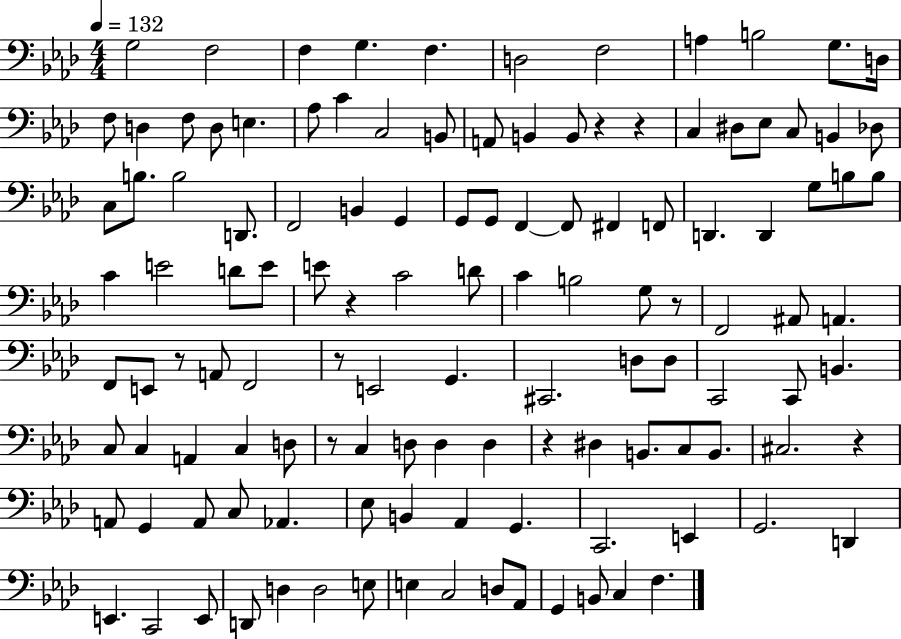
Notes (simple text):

G3/h F3/h F3/q G3/q. F3/q. D3/h F3/h A3/q B3/h G3/e. D3/s F3/e D3/q F3/e D3/e E3/q. Ab3/e C4/q C3/h B2/e A2/e B2/q B2/e R/q R/q C3/q D#3/e Eb3/e C3/e B2/q Db3/e C3/e B3/e. B3/h D2/e. F2/h B2/q G2/q G2/e G2/e F2/q F2/e F#2/q F2/e D2/q. D2/q G3/e B3/e B3/e C4/q E4/h D4/e E4/e E4/e R/q C4/h D4/e C4/q B3/h G3/e R/e F2/h A#2/e A2/q. F2/e E2/e R/e A2/e F2/h R/e E2/h G2/q. C#2/h. D3/e D3/e C2/h C2/e B2/q. C3/e C3/q A2/q C3/q D3/e R/e C3/q D3/e D3/q D3/q R/q D#3/q B2/e. C3/e B2/e. C#3/h. R/q A2/e G2/q A2/e C3/e Ab2/q. Eb3/e B2/q Ab2/q G2/q. C2/h. E2/q G2/h. D2/q E2/q. C2/h E2/e D2/e D3/q D3/h E3/e E3/q C3/h D3/e Ab2/e G2/q B2/e C3/q F3/q.